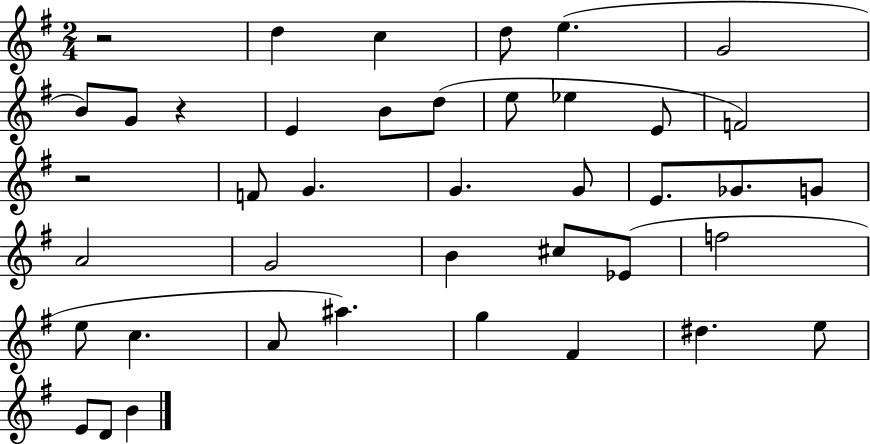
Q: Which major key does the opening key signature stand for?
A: G major